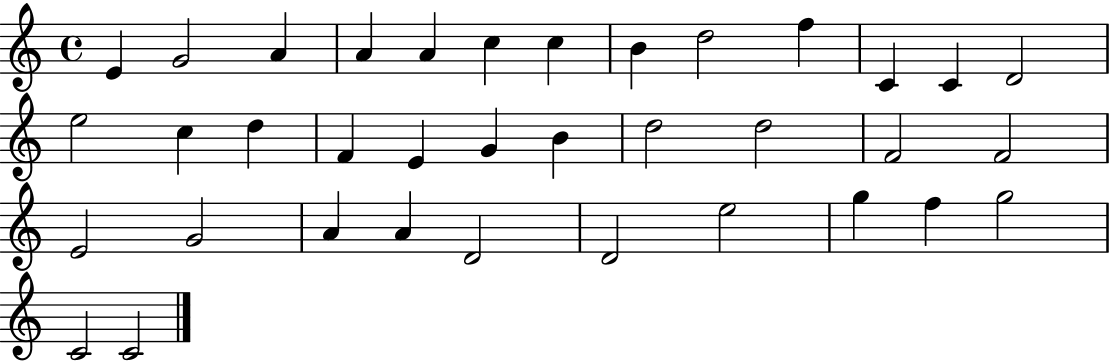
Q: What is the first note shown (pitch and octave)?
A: E4